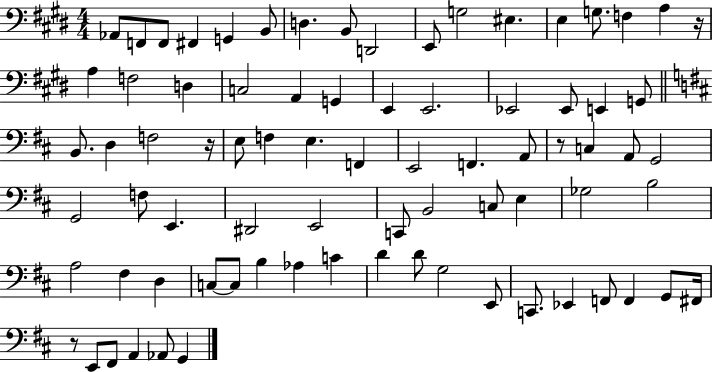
Ab2/e F2/e F2/e F#2/q G2/q B2/e D3/q. B2/e D2/h E2/e G3/h E#3/q. E3/q G3/e. F3/q A3/q R/s A3/q F3/h D3/q C3/h A2/q G2/q E2/q E2/h. Eb2/h Eb2/e E2/q G2/e B2/e. D3/q F3/h R/s E3/e F3/q E3/q. F2/q E2/h F2/q. A2/e R/e C3/q A2/e G2/h G2/h F3/e E2/q. D#2/h E2/h C2/e B2/h C3/e E3/q Gb3/h B3/h A3/h F#3/q D3/q C3/e C3/e B3/q Ab3/q C4/q D4/q D4/e G3/h E2/e C2/e. Eb2/q F2/e F2/q G2/e F#2/s R/e E2/e F#2/e A2/q Ab2/e G2/q